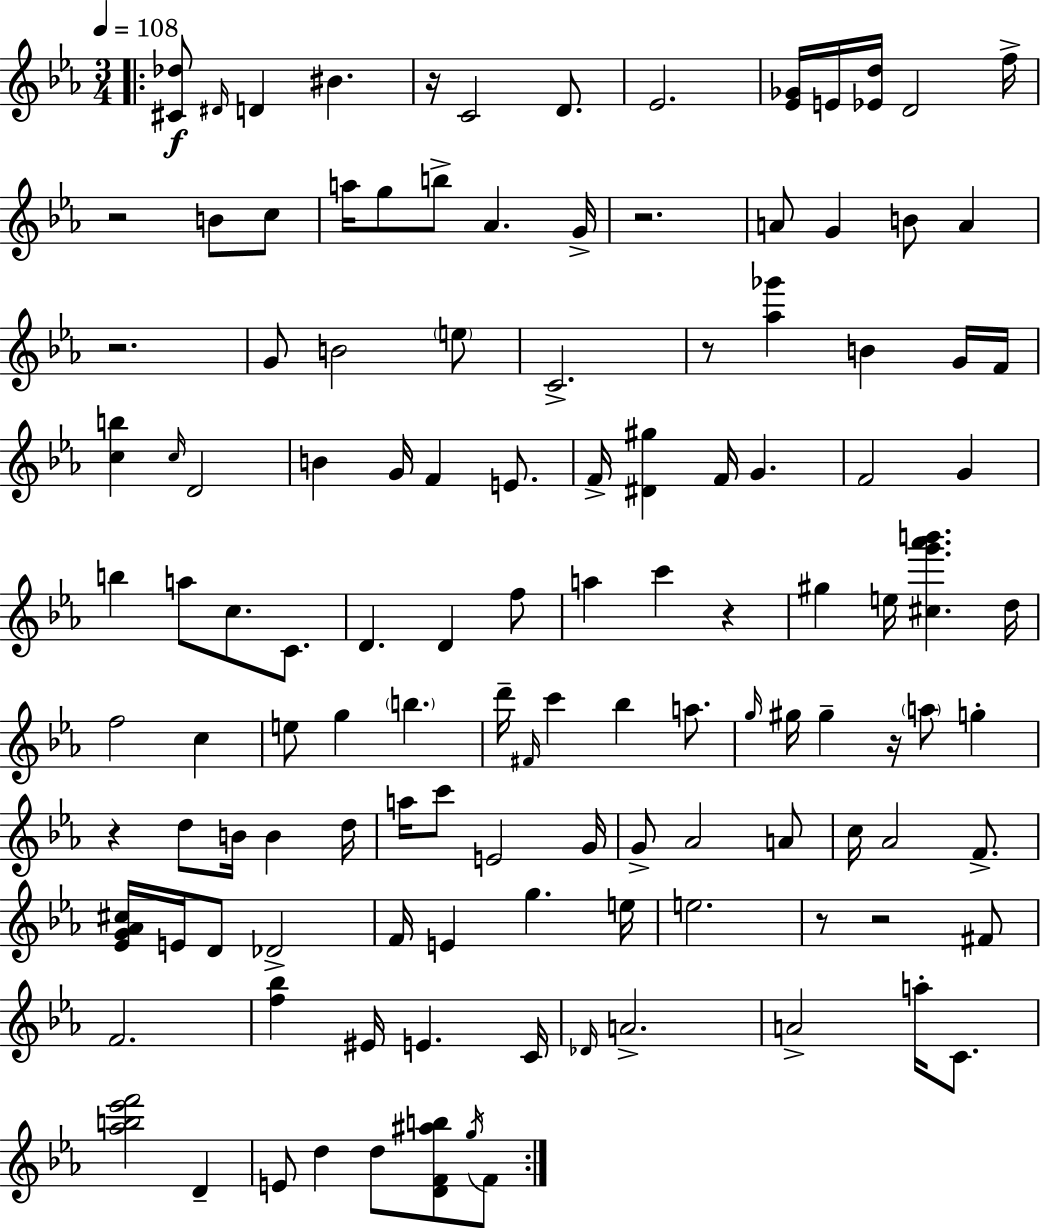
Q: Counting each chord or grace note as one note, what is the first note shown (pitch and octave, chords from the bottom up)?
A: [C#4,Db5]